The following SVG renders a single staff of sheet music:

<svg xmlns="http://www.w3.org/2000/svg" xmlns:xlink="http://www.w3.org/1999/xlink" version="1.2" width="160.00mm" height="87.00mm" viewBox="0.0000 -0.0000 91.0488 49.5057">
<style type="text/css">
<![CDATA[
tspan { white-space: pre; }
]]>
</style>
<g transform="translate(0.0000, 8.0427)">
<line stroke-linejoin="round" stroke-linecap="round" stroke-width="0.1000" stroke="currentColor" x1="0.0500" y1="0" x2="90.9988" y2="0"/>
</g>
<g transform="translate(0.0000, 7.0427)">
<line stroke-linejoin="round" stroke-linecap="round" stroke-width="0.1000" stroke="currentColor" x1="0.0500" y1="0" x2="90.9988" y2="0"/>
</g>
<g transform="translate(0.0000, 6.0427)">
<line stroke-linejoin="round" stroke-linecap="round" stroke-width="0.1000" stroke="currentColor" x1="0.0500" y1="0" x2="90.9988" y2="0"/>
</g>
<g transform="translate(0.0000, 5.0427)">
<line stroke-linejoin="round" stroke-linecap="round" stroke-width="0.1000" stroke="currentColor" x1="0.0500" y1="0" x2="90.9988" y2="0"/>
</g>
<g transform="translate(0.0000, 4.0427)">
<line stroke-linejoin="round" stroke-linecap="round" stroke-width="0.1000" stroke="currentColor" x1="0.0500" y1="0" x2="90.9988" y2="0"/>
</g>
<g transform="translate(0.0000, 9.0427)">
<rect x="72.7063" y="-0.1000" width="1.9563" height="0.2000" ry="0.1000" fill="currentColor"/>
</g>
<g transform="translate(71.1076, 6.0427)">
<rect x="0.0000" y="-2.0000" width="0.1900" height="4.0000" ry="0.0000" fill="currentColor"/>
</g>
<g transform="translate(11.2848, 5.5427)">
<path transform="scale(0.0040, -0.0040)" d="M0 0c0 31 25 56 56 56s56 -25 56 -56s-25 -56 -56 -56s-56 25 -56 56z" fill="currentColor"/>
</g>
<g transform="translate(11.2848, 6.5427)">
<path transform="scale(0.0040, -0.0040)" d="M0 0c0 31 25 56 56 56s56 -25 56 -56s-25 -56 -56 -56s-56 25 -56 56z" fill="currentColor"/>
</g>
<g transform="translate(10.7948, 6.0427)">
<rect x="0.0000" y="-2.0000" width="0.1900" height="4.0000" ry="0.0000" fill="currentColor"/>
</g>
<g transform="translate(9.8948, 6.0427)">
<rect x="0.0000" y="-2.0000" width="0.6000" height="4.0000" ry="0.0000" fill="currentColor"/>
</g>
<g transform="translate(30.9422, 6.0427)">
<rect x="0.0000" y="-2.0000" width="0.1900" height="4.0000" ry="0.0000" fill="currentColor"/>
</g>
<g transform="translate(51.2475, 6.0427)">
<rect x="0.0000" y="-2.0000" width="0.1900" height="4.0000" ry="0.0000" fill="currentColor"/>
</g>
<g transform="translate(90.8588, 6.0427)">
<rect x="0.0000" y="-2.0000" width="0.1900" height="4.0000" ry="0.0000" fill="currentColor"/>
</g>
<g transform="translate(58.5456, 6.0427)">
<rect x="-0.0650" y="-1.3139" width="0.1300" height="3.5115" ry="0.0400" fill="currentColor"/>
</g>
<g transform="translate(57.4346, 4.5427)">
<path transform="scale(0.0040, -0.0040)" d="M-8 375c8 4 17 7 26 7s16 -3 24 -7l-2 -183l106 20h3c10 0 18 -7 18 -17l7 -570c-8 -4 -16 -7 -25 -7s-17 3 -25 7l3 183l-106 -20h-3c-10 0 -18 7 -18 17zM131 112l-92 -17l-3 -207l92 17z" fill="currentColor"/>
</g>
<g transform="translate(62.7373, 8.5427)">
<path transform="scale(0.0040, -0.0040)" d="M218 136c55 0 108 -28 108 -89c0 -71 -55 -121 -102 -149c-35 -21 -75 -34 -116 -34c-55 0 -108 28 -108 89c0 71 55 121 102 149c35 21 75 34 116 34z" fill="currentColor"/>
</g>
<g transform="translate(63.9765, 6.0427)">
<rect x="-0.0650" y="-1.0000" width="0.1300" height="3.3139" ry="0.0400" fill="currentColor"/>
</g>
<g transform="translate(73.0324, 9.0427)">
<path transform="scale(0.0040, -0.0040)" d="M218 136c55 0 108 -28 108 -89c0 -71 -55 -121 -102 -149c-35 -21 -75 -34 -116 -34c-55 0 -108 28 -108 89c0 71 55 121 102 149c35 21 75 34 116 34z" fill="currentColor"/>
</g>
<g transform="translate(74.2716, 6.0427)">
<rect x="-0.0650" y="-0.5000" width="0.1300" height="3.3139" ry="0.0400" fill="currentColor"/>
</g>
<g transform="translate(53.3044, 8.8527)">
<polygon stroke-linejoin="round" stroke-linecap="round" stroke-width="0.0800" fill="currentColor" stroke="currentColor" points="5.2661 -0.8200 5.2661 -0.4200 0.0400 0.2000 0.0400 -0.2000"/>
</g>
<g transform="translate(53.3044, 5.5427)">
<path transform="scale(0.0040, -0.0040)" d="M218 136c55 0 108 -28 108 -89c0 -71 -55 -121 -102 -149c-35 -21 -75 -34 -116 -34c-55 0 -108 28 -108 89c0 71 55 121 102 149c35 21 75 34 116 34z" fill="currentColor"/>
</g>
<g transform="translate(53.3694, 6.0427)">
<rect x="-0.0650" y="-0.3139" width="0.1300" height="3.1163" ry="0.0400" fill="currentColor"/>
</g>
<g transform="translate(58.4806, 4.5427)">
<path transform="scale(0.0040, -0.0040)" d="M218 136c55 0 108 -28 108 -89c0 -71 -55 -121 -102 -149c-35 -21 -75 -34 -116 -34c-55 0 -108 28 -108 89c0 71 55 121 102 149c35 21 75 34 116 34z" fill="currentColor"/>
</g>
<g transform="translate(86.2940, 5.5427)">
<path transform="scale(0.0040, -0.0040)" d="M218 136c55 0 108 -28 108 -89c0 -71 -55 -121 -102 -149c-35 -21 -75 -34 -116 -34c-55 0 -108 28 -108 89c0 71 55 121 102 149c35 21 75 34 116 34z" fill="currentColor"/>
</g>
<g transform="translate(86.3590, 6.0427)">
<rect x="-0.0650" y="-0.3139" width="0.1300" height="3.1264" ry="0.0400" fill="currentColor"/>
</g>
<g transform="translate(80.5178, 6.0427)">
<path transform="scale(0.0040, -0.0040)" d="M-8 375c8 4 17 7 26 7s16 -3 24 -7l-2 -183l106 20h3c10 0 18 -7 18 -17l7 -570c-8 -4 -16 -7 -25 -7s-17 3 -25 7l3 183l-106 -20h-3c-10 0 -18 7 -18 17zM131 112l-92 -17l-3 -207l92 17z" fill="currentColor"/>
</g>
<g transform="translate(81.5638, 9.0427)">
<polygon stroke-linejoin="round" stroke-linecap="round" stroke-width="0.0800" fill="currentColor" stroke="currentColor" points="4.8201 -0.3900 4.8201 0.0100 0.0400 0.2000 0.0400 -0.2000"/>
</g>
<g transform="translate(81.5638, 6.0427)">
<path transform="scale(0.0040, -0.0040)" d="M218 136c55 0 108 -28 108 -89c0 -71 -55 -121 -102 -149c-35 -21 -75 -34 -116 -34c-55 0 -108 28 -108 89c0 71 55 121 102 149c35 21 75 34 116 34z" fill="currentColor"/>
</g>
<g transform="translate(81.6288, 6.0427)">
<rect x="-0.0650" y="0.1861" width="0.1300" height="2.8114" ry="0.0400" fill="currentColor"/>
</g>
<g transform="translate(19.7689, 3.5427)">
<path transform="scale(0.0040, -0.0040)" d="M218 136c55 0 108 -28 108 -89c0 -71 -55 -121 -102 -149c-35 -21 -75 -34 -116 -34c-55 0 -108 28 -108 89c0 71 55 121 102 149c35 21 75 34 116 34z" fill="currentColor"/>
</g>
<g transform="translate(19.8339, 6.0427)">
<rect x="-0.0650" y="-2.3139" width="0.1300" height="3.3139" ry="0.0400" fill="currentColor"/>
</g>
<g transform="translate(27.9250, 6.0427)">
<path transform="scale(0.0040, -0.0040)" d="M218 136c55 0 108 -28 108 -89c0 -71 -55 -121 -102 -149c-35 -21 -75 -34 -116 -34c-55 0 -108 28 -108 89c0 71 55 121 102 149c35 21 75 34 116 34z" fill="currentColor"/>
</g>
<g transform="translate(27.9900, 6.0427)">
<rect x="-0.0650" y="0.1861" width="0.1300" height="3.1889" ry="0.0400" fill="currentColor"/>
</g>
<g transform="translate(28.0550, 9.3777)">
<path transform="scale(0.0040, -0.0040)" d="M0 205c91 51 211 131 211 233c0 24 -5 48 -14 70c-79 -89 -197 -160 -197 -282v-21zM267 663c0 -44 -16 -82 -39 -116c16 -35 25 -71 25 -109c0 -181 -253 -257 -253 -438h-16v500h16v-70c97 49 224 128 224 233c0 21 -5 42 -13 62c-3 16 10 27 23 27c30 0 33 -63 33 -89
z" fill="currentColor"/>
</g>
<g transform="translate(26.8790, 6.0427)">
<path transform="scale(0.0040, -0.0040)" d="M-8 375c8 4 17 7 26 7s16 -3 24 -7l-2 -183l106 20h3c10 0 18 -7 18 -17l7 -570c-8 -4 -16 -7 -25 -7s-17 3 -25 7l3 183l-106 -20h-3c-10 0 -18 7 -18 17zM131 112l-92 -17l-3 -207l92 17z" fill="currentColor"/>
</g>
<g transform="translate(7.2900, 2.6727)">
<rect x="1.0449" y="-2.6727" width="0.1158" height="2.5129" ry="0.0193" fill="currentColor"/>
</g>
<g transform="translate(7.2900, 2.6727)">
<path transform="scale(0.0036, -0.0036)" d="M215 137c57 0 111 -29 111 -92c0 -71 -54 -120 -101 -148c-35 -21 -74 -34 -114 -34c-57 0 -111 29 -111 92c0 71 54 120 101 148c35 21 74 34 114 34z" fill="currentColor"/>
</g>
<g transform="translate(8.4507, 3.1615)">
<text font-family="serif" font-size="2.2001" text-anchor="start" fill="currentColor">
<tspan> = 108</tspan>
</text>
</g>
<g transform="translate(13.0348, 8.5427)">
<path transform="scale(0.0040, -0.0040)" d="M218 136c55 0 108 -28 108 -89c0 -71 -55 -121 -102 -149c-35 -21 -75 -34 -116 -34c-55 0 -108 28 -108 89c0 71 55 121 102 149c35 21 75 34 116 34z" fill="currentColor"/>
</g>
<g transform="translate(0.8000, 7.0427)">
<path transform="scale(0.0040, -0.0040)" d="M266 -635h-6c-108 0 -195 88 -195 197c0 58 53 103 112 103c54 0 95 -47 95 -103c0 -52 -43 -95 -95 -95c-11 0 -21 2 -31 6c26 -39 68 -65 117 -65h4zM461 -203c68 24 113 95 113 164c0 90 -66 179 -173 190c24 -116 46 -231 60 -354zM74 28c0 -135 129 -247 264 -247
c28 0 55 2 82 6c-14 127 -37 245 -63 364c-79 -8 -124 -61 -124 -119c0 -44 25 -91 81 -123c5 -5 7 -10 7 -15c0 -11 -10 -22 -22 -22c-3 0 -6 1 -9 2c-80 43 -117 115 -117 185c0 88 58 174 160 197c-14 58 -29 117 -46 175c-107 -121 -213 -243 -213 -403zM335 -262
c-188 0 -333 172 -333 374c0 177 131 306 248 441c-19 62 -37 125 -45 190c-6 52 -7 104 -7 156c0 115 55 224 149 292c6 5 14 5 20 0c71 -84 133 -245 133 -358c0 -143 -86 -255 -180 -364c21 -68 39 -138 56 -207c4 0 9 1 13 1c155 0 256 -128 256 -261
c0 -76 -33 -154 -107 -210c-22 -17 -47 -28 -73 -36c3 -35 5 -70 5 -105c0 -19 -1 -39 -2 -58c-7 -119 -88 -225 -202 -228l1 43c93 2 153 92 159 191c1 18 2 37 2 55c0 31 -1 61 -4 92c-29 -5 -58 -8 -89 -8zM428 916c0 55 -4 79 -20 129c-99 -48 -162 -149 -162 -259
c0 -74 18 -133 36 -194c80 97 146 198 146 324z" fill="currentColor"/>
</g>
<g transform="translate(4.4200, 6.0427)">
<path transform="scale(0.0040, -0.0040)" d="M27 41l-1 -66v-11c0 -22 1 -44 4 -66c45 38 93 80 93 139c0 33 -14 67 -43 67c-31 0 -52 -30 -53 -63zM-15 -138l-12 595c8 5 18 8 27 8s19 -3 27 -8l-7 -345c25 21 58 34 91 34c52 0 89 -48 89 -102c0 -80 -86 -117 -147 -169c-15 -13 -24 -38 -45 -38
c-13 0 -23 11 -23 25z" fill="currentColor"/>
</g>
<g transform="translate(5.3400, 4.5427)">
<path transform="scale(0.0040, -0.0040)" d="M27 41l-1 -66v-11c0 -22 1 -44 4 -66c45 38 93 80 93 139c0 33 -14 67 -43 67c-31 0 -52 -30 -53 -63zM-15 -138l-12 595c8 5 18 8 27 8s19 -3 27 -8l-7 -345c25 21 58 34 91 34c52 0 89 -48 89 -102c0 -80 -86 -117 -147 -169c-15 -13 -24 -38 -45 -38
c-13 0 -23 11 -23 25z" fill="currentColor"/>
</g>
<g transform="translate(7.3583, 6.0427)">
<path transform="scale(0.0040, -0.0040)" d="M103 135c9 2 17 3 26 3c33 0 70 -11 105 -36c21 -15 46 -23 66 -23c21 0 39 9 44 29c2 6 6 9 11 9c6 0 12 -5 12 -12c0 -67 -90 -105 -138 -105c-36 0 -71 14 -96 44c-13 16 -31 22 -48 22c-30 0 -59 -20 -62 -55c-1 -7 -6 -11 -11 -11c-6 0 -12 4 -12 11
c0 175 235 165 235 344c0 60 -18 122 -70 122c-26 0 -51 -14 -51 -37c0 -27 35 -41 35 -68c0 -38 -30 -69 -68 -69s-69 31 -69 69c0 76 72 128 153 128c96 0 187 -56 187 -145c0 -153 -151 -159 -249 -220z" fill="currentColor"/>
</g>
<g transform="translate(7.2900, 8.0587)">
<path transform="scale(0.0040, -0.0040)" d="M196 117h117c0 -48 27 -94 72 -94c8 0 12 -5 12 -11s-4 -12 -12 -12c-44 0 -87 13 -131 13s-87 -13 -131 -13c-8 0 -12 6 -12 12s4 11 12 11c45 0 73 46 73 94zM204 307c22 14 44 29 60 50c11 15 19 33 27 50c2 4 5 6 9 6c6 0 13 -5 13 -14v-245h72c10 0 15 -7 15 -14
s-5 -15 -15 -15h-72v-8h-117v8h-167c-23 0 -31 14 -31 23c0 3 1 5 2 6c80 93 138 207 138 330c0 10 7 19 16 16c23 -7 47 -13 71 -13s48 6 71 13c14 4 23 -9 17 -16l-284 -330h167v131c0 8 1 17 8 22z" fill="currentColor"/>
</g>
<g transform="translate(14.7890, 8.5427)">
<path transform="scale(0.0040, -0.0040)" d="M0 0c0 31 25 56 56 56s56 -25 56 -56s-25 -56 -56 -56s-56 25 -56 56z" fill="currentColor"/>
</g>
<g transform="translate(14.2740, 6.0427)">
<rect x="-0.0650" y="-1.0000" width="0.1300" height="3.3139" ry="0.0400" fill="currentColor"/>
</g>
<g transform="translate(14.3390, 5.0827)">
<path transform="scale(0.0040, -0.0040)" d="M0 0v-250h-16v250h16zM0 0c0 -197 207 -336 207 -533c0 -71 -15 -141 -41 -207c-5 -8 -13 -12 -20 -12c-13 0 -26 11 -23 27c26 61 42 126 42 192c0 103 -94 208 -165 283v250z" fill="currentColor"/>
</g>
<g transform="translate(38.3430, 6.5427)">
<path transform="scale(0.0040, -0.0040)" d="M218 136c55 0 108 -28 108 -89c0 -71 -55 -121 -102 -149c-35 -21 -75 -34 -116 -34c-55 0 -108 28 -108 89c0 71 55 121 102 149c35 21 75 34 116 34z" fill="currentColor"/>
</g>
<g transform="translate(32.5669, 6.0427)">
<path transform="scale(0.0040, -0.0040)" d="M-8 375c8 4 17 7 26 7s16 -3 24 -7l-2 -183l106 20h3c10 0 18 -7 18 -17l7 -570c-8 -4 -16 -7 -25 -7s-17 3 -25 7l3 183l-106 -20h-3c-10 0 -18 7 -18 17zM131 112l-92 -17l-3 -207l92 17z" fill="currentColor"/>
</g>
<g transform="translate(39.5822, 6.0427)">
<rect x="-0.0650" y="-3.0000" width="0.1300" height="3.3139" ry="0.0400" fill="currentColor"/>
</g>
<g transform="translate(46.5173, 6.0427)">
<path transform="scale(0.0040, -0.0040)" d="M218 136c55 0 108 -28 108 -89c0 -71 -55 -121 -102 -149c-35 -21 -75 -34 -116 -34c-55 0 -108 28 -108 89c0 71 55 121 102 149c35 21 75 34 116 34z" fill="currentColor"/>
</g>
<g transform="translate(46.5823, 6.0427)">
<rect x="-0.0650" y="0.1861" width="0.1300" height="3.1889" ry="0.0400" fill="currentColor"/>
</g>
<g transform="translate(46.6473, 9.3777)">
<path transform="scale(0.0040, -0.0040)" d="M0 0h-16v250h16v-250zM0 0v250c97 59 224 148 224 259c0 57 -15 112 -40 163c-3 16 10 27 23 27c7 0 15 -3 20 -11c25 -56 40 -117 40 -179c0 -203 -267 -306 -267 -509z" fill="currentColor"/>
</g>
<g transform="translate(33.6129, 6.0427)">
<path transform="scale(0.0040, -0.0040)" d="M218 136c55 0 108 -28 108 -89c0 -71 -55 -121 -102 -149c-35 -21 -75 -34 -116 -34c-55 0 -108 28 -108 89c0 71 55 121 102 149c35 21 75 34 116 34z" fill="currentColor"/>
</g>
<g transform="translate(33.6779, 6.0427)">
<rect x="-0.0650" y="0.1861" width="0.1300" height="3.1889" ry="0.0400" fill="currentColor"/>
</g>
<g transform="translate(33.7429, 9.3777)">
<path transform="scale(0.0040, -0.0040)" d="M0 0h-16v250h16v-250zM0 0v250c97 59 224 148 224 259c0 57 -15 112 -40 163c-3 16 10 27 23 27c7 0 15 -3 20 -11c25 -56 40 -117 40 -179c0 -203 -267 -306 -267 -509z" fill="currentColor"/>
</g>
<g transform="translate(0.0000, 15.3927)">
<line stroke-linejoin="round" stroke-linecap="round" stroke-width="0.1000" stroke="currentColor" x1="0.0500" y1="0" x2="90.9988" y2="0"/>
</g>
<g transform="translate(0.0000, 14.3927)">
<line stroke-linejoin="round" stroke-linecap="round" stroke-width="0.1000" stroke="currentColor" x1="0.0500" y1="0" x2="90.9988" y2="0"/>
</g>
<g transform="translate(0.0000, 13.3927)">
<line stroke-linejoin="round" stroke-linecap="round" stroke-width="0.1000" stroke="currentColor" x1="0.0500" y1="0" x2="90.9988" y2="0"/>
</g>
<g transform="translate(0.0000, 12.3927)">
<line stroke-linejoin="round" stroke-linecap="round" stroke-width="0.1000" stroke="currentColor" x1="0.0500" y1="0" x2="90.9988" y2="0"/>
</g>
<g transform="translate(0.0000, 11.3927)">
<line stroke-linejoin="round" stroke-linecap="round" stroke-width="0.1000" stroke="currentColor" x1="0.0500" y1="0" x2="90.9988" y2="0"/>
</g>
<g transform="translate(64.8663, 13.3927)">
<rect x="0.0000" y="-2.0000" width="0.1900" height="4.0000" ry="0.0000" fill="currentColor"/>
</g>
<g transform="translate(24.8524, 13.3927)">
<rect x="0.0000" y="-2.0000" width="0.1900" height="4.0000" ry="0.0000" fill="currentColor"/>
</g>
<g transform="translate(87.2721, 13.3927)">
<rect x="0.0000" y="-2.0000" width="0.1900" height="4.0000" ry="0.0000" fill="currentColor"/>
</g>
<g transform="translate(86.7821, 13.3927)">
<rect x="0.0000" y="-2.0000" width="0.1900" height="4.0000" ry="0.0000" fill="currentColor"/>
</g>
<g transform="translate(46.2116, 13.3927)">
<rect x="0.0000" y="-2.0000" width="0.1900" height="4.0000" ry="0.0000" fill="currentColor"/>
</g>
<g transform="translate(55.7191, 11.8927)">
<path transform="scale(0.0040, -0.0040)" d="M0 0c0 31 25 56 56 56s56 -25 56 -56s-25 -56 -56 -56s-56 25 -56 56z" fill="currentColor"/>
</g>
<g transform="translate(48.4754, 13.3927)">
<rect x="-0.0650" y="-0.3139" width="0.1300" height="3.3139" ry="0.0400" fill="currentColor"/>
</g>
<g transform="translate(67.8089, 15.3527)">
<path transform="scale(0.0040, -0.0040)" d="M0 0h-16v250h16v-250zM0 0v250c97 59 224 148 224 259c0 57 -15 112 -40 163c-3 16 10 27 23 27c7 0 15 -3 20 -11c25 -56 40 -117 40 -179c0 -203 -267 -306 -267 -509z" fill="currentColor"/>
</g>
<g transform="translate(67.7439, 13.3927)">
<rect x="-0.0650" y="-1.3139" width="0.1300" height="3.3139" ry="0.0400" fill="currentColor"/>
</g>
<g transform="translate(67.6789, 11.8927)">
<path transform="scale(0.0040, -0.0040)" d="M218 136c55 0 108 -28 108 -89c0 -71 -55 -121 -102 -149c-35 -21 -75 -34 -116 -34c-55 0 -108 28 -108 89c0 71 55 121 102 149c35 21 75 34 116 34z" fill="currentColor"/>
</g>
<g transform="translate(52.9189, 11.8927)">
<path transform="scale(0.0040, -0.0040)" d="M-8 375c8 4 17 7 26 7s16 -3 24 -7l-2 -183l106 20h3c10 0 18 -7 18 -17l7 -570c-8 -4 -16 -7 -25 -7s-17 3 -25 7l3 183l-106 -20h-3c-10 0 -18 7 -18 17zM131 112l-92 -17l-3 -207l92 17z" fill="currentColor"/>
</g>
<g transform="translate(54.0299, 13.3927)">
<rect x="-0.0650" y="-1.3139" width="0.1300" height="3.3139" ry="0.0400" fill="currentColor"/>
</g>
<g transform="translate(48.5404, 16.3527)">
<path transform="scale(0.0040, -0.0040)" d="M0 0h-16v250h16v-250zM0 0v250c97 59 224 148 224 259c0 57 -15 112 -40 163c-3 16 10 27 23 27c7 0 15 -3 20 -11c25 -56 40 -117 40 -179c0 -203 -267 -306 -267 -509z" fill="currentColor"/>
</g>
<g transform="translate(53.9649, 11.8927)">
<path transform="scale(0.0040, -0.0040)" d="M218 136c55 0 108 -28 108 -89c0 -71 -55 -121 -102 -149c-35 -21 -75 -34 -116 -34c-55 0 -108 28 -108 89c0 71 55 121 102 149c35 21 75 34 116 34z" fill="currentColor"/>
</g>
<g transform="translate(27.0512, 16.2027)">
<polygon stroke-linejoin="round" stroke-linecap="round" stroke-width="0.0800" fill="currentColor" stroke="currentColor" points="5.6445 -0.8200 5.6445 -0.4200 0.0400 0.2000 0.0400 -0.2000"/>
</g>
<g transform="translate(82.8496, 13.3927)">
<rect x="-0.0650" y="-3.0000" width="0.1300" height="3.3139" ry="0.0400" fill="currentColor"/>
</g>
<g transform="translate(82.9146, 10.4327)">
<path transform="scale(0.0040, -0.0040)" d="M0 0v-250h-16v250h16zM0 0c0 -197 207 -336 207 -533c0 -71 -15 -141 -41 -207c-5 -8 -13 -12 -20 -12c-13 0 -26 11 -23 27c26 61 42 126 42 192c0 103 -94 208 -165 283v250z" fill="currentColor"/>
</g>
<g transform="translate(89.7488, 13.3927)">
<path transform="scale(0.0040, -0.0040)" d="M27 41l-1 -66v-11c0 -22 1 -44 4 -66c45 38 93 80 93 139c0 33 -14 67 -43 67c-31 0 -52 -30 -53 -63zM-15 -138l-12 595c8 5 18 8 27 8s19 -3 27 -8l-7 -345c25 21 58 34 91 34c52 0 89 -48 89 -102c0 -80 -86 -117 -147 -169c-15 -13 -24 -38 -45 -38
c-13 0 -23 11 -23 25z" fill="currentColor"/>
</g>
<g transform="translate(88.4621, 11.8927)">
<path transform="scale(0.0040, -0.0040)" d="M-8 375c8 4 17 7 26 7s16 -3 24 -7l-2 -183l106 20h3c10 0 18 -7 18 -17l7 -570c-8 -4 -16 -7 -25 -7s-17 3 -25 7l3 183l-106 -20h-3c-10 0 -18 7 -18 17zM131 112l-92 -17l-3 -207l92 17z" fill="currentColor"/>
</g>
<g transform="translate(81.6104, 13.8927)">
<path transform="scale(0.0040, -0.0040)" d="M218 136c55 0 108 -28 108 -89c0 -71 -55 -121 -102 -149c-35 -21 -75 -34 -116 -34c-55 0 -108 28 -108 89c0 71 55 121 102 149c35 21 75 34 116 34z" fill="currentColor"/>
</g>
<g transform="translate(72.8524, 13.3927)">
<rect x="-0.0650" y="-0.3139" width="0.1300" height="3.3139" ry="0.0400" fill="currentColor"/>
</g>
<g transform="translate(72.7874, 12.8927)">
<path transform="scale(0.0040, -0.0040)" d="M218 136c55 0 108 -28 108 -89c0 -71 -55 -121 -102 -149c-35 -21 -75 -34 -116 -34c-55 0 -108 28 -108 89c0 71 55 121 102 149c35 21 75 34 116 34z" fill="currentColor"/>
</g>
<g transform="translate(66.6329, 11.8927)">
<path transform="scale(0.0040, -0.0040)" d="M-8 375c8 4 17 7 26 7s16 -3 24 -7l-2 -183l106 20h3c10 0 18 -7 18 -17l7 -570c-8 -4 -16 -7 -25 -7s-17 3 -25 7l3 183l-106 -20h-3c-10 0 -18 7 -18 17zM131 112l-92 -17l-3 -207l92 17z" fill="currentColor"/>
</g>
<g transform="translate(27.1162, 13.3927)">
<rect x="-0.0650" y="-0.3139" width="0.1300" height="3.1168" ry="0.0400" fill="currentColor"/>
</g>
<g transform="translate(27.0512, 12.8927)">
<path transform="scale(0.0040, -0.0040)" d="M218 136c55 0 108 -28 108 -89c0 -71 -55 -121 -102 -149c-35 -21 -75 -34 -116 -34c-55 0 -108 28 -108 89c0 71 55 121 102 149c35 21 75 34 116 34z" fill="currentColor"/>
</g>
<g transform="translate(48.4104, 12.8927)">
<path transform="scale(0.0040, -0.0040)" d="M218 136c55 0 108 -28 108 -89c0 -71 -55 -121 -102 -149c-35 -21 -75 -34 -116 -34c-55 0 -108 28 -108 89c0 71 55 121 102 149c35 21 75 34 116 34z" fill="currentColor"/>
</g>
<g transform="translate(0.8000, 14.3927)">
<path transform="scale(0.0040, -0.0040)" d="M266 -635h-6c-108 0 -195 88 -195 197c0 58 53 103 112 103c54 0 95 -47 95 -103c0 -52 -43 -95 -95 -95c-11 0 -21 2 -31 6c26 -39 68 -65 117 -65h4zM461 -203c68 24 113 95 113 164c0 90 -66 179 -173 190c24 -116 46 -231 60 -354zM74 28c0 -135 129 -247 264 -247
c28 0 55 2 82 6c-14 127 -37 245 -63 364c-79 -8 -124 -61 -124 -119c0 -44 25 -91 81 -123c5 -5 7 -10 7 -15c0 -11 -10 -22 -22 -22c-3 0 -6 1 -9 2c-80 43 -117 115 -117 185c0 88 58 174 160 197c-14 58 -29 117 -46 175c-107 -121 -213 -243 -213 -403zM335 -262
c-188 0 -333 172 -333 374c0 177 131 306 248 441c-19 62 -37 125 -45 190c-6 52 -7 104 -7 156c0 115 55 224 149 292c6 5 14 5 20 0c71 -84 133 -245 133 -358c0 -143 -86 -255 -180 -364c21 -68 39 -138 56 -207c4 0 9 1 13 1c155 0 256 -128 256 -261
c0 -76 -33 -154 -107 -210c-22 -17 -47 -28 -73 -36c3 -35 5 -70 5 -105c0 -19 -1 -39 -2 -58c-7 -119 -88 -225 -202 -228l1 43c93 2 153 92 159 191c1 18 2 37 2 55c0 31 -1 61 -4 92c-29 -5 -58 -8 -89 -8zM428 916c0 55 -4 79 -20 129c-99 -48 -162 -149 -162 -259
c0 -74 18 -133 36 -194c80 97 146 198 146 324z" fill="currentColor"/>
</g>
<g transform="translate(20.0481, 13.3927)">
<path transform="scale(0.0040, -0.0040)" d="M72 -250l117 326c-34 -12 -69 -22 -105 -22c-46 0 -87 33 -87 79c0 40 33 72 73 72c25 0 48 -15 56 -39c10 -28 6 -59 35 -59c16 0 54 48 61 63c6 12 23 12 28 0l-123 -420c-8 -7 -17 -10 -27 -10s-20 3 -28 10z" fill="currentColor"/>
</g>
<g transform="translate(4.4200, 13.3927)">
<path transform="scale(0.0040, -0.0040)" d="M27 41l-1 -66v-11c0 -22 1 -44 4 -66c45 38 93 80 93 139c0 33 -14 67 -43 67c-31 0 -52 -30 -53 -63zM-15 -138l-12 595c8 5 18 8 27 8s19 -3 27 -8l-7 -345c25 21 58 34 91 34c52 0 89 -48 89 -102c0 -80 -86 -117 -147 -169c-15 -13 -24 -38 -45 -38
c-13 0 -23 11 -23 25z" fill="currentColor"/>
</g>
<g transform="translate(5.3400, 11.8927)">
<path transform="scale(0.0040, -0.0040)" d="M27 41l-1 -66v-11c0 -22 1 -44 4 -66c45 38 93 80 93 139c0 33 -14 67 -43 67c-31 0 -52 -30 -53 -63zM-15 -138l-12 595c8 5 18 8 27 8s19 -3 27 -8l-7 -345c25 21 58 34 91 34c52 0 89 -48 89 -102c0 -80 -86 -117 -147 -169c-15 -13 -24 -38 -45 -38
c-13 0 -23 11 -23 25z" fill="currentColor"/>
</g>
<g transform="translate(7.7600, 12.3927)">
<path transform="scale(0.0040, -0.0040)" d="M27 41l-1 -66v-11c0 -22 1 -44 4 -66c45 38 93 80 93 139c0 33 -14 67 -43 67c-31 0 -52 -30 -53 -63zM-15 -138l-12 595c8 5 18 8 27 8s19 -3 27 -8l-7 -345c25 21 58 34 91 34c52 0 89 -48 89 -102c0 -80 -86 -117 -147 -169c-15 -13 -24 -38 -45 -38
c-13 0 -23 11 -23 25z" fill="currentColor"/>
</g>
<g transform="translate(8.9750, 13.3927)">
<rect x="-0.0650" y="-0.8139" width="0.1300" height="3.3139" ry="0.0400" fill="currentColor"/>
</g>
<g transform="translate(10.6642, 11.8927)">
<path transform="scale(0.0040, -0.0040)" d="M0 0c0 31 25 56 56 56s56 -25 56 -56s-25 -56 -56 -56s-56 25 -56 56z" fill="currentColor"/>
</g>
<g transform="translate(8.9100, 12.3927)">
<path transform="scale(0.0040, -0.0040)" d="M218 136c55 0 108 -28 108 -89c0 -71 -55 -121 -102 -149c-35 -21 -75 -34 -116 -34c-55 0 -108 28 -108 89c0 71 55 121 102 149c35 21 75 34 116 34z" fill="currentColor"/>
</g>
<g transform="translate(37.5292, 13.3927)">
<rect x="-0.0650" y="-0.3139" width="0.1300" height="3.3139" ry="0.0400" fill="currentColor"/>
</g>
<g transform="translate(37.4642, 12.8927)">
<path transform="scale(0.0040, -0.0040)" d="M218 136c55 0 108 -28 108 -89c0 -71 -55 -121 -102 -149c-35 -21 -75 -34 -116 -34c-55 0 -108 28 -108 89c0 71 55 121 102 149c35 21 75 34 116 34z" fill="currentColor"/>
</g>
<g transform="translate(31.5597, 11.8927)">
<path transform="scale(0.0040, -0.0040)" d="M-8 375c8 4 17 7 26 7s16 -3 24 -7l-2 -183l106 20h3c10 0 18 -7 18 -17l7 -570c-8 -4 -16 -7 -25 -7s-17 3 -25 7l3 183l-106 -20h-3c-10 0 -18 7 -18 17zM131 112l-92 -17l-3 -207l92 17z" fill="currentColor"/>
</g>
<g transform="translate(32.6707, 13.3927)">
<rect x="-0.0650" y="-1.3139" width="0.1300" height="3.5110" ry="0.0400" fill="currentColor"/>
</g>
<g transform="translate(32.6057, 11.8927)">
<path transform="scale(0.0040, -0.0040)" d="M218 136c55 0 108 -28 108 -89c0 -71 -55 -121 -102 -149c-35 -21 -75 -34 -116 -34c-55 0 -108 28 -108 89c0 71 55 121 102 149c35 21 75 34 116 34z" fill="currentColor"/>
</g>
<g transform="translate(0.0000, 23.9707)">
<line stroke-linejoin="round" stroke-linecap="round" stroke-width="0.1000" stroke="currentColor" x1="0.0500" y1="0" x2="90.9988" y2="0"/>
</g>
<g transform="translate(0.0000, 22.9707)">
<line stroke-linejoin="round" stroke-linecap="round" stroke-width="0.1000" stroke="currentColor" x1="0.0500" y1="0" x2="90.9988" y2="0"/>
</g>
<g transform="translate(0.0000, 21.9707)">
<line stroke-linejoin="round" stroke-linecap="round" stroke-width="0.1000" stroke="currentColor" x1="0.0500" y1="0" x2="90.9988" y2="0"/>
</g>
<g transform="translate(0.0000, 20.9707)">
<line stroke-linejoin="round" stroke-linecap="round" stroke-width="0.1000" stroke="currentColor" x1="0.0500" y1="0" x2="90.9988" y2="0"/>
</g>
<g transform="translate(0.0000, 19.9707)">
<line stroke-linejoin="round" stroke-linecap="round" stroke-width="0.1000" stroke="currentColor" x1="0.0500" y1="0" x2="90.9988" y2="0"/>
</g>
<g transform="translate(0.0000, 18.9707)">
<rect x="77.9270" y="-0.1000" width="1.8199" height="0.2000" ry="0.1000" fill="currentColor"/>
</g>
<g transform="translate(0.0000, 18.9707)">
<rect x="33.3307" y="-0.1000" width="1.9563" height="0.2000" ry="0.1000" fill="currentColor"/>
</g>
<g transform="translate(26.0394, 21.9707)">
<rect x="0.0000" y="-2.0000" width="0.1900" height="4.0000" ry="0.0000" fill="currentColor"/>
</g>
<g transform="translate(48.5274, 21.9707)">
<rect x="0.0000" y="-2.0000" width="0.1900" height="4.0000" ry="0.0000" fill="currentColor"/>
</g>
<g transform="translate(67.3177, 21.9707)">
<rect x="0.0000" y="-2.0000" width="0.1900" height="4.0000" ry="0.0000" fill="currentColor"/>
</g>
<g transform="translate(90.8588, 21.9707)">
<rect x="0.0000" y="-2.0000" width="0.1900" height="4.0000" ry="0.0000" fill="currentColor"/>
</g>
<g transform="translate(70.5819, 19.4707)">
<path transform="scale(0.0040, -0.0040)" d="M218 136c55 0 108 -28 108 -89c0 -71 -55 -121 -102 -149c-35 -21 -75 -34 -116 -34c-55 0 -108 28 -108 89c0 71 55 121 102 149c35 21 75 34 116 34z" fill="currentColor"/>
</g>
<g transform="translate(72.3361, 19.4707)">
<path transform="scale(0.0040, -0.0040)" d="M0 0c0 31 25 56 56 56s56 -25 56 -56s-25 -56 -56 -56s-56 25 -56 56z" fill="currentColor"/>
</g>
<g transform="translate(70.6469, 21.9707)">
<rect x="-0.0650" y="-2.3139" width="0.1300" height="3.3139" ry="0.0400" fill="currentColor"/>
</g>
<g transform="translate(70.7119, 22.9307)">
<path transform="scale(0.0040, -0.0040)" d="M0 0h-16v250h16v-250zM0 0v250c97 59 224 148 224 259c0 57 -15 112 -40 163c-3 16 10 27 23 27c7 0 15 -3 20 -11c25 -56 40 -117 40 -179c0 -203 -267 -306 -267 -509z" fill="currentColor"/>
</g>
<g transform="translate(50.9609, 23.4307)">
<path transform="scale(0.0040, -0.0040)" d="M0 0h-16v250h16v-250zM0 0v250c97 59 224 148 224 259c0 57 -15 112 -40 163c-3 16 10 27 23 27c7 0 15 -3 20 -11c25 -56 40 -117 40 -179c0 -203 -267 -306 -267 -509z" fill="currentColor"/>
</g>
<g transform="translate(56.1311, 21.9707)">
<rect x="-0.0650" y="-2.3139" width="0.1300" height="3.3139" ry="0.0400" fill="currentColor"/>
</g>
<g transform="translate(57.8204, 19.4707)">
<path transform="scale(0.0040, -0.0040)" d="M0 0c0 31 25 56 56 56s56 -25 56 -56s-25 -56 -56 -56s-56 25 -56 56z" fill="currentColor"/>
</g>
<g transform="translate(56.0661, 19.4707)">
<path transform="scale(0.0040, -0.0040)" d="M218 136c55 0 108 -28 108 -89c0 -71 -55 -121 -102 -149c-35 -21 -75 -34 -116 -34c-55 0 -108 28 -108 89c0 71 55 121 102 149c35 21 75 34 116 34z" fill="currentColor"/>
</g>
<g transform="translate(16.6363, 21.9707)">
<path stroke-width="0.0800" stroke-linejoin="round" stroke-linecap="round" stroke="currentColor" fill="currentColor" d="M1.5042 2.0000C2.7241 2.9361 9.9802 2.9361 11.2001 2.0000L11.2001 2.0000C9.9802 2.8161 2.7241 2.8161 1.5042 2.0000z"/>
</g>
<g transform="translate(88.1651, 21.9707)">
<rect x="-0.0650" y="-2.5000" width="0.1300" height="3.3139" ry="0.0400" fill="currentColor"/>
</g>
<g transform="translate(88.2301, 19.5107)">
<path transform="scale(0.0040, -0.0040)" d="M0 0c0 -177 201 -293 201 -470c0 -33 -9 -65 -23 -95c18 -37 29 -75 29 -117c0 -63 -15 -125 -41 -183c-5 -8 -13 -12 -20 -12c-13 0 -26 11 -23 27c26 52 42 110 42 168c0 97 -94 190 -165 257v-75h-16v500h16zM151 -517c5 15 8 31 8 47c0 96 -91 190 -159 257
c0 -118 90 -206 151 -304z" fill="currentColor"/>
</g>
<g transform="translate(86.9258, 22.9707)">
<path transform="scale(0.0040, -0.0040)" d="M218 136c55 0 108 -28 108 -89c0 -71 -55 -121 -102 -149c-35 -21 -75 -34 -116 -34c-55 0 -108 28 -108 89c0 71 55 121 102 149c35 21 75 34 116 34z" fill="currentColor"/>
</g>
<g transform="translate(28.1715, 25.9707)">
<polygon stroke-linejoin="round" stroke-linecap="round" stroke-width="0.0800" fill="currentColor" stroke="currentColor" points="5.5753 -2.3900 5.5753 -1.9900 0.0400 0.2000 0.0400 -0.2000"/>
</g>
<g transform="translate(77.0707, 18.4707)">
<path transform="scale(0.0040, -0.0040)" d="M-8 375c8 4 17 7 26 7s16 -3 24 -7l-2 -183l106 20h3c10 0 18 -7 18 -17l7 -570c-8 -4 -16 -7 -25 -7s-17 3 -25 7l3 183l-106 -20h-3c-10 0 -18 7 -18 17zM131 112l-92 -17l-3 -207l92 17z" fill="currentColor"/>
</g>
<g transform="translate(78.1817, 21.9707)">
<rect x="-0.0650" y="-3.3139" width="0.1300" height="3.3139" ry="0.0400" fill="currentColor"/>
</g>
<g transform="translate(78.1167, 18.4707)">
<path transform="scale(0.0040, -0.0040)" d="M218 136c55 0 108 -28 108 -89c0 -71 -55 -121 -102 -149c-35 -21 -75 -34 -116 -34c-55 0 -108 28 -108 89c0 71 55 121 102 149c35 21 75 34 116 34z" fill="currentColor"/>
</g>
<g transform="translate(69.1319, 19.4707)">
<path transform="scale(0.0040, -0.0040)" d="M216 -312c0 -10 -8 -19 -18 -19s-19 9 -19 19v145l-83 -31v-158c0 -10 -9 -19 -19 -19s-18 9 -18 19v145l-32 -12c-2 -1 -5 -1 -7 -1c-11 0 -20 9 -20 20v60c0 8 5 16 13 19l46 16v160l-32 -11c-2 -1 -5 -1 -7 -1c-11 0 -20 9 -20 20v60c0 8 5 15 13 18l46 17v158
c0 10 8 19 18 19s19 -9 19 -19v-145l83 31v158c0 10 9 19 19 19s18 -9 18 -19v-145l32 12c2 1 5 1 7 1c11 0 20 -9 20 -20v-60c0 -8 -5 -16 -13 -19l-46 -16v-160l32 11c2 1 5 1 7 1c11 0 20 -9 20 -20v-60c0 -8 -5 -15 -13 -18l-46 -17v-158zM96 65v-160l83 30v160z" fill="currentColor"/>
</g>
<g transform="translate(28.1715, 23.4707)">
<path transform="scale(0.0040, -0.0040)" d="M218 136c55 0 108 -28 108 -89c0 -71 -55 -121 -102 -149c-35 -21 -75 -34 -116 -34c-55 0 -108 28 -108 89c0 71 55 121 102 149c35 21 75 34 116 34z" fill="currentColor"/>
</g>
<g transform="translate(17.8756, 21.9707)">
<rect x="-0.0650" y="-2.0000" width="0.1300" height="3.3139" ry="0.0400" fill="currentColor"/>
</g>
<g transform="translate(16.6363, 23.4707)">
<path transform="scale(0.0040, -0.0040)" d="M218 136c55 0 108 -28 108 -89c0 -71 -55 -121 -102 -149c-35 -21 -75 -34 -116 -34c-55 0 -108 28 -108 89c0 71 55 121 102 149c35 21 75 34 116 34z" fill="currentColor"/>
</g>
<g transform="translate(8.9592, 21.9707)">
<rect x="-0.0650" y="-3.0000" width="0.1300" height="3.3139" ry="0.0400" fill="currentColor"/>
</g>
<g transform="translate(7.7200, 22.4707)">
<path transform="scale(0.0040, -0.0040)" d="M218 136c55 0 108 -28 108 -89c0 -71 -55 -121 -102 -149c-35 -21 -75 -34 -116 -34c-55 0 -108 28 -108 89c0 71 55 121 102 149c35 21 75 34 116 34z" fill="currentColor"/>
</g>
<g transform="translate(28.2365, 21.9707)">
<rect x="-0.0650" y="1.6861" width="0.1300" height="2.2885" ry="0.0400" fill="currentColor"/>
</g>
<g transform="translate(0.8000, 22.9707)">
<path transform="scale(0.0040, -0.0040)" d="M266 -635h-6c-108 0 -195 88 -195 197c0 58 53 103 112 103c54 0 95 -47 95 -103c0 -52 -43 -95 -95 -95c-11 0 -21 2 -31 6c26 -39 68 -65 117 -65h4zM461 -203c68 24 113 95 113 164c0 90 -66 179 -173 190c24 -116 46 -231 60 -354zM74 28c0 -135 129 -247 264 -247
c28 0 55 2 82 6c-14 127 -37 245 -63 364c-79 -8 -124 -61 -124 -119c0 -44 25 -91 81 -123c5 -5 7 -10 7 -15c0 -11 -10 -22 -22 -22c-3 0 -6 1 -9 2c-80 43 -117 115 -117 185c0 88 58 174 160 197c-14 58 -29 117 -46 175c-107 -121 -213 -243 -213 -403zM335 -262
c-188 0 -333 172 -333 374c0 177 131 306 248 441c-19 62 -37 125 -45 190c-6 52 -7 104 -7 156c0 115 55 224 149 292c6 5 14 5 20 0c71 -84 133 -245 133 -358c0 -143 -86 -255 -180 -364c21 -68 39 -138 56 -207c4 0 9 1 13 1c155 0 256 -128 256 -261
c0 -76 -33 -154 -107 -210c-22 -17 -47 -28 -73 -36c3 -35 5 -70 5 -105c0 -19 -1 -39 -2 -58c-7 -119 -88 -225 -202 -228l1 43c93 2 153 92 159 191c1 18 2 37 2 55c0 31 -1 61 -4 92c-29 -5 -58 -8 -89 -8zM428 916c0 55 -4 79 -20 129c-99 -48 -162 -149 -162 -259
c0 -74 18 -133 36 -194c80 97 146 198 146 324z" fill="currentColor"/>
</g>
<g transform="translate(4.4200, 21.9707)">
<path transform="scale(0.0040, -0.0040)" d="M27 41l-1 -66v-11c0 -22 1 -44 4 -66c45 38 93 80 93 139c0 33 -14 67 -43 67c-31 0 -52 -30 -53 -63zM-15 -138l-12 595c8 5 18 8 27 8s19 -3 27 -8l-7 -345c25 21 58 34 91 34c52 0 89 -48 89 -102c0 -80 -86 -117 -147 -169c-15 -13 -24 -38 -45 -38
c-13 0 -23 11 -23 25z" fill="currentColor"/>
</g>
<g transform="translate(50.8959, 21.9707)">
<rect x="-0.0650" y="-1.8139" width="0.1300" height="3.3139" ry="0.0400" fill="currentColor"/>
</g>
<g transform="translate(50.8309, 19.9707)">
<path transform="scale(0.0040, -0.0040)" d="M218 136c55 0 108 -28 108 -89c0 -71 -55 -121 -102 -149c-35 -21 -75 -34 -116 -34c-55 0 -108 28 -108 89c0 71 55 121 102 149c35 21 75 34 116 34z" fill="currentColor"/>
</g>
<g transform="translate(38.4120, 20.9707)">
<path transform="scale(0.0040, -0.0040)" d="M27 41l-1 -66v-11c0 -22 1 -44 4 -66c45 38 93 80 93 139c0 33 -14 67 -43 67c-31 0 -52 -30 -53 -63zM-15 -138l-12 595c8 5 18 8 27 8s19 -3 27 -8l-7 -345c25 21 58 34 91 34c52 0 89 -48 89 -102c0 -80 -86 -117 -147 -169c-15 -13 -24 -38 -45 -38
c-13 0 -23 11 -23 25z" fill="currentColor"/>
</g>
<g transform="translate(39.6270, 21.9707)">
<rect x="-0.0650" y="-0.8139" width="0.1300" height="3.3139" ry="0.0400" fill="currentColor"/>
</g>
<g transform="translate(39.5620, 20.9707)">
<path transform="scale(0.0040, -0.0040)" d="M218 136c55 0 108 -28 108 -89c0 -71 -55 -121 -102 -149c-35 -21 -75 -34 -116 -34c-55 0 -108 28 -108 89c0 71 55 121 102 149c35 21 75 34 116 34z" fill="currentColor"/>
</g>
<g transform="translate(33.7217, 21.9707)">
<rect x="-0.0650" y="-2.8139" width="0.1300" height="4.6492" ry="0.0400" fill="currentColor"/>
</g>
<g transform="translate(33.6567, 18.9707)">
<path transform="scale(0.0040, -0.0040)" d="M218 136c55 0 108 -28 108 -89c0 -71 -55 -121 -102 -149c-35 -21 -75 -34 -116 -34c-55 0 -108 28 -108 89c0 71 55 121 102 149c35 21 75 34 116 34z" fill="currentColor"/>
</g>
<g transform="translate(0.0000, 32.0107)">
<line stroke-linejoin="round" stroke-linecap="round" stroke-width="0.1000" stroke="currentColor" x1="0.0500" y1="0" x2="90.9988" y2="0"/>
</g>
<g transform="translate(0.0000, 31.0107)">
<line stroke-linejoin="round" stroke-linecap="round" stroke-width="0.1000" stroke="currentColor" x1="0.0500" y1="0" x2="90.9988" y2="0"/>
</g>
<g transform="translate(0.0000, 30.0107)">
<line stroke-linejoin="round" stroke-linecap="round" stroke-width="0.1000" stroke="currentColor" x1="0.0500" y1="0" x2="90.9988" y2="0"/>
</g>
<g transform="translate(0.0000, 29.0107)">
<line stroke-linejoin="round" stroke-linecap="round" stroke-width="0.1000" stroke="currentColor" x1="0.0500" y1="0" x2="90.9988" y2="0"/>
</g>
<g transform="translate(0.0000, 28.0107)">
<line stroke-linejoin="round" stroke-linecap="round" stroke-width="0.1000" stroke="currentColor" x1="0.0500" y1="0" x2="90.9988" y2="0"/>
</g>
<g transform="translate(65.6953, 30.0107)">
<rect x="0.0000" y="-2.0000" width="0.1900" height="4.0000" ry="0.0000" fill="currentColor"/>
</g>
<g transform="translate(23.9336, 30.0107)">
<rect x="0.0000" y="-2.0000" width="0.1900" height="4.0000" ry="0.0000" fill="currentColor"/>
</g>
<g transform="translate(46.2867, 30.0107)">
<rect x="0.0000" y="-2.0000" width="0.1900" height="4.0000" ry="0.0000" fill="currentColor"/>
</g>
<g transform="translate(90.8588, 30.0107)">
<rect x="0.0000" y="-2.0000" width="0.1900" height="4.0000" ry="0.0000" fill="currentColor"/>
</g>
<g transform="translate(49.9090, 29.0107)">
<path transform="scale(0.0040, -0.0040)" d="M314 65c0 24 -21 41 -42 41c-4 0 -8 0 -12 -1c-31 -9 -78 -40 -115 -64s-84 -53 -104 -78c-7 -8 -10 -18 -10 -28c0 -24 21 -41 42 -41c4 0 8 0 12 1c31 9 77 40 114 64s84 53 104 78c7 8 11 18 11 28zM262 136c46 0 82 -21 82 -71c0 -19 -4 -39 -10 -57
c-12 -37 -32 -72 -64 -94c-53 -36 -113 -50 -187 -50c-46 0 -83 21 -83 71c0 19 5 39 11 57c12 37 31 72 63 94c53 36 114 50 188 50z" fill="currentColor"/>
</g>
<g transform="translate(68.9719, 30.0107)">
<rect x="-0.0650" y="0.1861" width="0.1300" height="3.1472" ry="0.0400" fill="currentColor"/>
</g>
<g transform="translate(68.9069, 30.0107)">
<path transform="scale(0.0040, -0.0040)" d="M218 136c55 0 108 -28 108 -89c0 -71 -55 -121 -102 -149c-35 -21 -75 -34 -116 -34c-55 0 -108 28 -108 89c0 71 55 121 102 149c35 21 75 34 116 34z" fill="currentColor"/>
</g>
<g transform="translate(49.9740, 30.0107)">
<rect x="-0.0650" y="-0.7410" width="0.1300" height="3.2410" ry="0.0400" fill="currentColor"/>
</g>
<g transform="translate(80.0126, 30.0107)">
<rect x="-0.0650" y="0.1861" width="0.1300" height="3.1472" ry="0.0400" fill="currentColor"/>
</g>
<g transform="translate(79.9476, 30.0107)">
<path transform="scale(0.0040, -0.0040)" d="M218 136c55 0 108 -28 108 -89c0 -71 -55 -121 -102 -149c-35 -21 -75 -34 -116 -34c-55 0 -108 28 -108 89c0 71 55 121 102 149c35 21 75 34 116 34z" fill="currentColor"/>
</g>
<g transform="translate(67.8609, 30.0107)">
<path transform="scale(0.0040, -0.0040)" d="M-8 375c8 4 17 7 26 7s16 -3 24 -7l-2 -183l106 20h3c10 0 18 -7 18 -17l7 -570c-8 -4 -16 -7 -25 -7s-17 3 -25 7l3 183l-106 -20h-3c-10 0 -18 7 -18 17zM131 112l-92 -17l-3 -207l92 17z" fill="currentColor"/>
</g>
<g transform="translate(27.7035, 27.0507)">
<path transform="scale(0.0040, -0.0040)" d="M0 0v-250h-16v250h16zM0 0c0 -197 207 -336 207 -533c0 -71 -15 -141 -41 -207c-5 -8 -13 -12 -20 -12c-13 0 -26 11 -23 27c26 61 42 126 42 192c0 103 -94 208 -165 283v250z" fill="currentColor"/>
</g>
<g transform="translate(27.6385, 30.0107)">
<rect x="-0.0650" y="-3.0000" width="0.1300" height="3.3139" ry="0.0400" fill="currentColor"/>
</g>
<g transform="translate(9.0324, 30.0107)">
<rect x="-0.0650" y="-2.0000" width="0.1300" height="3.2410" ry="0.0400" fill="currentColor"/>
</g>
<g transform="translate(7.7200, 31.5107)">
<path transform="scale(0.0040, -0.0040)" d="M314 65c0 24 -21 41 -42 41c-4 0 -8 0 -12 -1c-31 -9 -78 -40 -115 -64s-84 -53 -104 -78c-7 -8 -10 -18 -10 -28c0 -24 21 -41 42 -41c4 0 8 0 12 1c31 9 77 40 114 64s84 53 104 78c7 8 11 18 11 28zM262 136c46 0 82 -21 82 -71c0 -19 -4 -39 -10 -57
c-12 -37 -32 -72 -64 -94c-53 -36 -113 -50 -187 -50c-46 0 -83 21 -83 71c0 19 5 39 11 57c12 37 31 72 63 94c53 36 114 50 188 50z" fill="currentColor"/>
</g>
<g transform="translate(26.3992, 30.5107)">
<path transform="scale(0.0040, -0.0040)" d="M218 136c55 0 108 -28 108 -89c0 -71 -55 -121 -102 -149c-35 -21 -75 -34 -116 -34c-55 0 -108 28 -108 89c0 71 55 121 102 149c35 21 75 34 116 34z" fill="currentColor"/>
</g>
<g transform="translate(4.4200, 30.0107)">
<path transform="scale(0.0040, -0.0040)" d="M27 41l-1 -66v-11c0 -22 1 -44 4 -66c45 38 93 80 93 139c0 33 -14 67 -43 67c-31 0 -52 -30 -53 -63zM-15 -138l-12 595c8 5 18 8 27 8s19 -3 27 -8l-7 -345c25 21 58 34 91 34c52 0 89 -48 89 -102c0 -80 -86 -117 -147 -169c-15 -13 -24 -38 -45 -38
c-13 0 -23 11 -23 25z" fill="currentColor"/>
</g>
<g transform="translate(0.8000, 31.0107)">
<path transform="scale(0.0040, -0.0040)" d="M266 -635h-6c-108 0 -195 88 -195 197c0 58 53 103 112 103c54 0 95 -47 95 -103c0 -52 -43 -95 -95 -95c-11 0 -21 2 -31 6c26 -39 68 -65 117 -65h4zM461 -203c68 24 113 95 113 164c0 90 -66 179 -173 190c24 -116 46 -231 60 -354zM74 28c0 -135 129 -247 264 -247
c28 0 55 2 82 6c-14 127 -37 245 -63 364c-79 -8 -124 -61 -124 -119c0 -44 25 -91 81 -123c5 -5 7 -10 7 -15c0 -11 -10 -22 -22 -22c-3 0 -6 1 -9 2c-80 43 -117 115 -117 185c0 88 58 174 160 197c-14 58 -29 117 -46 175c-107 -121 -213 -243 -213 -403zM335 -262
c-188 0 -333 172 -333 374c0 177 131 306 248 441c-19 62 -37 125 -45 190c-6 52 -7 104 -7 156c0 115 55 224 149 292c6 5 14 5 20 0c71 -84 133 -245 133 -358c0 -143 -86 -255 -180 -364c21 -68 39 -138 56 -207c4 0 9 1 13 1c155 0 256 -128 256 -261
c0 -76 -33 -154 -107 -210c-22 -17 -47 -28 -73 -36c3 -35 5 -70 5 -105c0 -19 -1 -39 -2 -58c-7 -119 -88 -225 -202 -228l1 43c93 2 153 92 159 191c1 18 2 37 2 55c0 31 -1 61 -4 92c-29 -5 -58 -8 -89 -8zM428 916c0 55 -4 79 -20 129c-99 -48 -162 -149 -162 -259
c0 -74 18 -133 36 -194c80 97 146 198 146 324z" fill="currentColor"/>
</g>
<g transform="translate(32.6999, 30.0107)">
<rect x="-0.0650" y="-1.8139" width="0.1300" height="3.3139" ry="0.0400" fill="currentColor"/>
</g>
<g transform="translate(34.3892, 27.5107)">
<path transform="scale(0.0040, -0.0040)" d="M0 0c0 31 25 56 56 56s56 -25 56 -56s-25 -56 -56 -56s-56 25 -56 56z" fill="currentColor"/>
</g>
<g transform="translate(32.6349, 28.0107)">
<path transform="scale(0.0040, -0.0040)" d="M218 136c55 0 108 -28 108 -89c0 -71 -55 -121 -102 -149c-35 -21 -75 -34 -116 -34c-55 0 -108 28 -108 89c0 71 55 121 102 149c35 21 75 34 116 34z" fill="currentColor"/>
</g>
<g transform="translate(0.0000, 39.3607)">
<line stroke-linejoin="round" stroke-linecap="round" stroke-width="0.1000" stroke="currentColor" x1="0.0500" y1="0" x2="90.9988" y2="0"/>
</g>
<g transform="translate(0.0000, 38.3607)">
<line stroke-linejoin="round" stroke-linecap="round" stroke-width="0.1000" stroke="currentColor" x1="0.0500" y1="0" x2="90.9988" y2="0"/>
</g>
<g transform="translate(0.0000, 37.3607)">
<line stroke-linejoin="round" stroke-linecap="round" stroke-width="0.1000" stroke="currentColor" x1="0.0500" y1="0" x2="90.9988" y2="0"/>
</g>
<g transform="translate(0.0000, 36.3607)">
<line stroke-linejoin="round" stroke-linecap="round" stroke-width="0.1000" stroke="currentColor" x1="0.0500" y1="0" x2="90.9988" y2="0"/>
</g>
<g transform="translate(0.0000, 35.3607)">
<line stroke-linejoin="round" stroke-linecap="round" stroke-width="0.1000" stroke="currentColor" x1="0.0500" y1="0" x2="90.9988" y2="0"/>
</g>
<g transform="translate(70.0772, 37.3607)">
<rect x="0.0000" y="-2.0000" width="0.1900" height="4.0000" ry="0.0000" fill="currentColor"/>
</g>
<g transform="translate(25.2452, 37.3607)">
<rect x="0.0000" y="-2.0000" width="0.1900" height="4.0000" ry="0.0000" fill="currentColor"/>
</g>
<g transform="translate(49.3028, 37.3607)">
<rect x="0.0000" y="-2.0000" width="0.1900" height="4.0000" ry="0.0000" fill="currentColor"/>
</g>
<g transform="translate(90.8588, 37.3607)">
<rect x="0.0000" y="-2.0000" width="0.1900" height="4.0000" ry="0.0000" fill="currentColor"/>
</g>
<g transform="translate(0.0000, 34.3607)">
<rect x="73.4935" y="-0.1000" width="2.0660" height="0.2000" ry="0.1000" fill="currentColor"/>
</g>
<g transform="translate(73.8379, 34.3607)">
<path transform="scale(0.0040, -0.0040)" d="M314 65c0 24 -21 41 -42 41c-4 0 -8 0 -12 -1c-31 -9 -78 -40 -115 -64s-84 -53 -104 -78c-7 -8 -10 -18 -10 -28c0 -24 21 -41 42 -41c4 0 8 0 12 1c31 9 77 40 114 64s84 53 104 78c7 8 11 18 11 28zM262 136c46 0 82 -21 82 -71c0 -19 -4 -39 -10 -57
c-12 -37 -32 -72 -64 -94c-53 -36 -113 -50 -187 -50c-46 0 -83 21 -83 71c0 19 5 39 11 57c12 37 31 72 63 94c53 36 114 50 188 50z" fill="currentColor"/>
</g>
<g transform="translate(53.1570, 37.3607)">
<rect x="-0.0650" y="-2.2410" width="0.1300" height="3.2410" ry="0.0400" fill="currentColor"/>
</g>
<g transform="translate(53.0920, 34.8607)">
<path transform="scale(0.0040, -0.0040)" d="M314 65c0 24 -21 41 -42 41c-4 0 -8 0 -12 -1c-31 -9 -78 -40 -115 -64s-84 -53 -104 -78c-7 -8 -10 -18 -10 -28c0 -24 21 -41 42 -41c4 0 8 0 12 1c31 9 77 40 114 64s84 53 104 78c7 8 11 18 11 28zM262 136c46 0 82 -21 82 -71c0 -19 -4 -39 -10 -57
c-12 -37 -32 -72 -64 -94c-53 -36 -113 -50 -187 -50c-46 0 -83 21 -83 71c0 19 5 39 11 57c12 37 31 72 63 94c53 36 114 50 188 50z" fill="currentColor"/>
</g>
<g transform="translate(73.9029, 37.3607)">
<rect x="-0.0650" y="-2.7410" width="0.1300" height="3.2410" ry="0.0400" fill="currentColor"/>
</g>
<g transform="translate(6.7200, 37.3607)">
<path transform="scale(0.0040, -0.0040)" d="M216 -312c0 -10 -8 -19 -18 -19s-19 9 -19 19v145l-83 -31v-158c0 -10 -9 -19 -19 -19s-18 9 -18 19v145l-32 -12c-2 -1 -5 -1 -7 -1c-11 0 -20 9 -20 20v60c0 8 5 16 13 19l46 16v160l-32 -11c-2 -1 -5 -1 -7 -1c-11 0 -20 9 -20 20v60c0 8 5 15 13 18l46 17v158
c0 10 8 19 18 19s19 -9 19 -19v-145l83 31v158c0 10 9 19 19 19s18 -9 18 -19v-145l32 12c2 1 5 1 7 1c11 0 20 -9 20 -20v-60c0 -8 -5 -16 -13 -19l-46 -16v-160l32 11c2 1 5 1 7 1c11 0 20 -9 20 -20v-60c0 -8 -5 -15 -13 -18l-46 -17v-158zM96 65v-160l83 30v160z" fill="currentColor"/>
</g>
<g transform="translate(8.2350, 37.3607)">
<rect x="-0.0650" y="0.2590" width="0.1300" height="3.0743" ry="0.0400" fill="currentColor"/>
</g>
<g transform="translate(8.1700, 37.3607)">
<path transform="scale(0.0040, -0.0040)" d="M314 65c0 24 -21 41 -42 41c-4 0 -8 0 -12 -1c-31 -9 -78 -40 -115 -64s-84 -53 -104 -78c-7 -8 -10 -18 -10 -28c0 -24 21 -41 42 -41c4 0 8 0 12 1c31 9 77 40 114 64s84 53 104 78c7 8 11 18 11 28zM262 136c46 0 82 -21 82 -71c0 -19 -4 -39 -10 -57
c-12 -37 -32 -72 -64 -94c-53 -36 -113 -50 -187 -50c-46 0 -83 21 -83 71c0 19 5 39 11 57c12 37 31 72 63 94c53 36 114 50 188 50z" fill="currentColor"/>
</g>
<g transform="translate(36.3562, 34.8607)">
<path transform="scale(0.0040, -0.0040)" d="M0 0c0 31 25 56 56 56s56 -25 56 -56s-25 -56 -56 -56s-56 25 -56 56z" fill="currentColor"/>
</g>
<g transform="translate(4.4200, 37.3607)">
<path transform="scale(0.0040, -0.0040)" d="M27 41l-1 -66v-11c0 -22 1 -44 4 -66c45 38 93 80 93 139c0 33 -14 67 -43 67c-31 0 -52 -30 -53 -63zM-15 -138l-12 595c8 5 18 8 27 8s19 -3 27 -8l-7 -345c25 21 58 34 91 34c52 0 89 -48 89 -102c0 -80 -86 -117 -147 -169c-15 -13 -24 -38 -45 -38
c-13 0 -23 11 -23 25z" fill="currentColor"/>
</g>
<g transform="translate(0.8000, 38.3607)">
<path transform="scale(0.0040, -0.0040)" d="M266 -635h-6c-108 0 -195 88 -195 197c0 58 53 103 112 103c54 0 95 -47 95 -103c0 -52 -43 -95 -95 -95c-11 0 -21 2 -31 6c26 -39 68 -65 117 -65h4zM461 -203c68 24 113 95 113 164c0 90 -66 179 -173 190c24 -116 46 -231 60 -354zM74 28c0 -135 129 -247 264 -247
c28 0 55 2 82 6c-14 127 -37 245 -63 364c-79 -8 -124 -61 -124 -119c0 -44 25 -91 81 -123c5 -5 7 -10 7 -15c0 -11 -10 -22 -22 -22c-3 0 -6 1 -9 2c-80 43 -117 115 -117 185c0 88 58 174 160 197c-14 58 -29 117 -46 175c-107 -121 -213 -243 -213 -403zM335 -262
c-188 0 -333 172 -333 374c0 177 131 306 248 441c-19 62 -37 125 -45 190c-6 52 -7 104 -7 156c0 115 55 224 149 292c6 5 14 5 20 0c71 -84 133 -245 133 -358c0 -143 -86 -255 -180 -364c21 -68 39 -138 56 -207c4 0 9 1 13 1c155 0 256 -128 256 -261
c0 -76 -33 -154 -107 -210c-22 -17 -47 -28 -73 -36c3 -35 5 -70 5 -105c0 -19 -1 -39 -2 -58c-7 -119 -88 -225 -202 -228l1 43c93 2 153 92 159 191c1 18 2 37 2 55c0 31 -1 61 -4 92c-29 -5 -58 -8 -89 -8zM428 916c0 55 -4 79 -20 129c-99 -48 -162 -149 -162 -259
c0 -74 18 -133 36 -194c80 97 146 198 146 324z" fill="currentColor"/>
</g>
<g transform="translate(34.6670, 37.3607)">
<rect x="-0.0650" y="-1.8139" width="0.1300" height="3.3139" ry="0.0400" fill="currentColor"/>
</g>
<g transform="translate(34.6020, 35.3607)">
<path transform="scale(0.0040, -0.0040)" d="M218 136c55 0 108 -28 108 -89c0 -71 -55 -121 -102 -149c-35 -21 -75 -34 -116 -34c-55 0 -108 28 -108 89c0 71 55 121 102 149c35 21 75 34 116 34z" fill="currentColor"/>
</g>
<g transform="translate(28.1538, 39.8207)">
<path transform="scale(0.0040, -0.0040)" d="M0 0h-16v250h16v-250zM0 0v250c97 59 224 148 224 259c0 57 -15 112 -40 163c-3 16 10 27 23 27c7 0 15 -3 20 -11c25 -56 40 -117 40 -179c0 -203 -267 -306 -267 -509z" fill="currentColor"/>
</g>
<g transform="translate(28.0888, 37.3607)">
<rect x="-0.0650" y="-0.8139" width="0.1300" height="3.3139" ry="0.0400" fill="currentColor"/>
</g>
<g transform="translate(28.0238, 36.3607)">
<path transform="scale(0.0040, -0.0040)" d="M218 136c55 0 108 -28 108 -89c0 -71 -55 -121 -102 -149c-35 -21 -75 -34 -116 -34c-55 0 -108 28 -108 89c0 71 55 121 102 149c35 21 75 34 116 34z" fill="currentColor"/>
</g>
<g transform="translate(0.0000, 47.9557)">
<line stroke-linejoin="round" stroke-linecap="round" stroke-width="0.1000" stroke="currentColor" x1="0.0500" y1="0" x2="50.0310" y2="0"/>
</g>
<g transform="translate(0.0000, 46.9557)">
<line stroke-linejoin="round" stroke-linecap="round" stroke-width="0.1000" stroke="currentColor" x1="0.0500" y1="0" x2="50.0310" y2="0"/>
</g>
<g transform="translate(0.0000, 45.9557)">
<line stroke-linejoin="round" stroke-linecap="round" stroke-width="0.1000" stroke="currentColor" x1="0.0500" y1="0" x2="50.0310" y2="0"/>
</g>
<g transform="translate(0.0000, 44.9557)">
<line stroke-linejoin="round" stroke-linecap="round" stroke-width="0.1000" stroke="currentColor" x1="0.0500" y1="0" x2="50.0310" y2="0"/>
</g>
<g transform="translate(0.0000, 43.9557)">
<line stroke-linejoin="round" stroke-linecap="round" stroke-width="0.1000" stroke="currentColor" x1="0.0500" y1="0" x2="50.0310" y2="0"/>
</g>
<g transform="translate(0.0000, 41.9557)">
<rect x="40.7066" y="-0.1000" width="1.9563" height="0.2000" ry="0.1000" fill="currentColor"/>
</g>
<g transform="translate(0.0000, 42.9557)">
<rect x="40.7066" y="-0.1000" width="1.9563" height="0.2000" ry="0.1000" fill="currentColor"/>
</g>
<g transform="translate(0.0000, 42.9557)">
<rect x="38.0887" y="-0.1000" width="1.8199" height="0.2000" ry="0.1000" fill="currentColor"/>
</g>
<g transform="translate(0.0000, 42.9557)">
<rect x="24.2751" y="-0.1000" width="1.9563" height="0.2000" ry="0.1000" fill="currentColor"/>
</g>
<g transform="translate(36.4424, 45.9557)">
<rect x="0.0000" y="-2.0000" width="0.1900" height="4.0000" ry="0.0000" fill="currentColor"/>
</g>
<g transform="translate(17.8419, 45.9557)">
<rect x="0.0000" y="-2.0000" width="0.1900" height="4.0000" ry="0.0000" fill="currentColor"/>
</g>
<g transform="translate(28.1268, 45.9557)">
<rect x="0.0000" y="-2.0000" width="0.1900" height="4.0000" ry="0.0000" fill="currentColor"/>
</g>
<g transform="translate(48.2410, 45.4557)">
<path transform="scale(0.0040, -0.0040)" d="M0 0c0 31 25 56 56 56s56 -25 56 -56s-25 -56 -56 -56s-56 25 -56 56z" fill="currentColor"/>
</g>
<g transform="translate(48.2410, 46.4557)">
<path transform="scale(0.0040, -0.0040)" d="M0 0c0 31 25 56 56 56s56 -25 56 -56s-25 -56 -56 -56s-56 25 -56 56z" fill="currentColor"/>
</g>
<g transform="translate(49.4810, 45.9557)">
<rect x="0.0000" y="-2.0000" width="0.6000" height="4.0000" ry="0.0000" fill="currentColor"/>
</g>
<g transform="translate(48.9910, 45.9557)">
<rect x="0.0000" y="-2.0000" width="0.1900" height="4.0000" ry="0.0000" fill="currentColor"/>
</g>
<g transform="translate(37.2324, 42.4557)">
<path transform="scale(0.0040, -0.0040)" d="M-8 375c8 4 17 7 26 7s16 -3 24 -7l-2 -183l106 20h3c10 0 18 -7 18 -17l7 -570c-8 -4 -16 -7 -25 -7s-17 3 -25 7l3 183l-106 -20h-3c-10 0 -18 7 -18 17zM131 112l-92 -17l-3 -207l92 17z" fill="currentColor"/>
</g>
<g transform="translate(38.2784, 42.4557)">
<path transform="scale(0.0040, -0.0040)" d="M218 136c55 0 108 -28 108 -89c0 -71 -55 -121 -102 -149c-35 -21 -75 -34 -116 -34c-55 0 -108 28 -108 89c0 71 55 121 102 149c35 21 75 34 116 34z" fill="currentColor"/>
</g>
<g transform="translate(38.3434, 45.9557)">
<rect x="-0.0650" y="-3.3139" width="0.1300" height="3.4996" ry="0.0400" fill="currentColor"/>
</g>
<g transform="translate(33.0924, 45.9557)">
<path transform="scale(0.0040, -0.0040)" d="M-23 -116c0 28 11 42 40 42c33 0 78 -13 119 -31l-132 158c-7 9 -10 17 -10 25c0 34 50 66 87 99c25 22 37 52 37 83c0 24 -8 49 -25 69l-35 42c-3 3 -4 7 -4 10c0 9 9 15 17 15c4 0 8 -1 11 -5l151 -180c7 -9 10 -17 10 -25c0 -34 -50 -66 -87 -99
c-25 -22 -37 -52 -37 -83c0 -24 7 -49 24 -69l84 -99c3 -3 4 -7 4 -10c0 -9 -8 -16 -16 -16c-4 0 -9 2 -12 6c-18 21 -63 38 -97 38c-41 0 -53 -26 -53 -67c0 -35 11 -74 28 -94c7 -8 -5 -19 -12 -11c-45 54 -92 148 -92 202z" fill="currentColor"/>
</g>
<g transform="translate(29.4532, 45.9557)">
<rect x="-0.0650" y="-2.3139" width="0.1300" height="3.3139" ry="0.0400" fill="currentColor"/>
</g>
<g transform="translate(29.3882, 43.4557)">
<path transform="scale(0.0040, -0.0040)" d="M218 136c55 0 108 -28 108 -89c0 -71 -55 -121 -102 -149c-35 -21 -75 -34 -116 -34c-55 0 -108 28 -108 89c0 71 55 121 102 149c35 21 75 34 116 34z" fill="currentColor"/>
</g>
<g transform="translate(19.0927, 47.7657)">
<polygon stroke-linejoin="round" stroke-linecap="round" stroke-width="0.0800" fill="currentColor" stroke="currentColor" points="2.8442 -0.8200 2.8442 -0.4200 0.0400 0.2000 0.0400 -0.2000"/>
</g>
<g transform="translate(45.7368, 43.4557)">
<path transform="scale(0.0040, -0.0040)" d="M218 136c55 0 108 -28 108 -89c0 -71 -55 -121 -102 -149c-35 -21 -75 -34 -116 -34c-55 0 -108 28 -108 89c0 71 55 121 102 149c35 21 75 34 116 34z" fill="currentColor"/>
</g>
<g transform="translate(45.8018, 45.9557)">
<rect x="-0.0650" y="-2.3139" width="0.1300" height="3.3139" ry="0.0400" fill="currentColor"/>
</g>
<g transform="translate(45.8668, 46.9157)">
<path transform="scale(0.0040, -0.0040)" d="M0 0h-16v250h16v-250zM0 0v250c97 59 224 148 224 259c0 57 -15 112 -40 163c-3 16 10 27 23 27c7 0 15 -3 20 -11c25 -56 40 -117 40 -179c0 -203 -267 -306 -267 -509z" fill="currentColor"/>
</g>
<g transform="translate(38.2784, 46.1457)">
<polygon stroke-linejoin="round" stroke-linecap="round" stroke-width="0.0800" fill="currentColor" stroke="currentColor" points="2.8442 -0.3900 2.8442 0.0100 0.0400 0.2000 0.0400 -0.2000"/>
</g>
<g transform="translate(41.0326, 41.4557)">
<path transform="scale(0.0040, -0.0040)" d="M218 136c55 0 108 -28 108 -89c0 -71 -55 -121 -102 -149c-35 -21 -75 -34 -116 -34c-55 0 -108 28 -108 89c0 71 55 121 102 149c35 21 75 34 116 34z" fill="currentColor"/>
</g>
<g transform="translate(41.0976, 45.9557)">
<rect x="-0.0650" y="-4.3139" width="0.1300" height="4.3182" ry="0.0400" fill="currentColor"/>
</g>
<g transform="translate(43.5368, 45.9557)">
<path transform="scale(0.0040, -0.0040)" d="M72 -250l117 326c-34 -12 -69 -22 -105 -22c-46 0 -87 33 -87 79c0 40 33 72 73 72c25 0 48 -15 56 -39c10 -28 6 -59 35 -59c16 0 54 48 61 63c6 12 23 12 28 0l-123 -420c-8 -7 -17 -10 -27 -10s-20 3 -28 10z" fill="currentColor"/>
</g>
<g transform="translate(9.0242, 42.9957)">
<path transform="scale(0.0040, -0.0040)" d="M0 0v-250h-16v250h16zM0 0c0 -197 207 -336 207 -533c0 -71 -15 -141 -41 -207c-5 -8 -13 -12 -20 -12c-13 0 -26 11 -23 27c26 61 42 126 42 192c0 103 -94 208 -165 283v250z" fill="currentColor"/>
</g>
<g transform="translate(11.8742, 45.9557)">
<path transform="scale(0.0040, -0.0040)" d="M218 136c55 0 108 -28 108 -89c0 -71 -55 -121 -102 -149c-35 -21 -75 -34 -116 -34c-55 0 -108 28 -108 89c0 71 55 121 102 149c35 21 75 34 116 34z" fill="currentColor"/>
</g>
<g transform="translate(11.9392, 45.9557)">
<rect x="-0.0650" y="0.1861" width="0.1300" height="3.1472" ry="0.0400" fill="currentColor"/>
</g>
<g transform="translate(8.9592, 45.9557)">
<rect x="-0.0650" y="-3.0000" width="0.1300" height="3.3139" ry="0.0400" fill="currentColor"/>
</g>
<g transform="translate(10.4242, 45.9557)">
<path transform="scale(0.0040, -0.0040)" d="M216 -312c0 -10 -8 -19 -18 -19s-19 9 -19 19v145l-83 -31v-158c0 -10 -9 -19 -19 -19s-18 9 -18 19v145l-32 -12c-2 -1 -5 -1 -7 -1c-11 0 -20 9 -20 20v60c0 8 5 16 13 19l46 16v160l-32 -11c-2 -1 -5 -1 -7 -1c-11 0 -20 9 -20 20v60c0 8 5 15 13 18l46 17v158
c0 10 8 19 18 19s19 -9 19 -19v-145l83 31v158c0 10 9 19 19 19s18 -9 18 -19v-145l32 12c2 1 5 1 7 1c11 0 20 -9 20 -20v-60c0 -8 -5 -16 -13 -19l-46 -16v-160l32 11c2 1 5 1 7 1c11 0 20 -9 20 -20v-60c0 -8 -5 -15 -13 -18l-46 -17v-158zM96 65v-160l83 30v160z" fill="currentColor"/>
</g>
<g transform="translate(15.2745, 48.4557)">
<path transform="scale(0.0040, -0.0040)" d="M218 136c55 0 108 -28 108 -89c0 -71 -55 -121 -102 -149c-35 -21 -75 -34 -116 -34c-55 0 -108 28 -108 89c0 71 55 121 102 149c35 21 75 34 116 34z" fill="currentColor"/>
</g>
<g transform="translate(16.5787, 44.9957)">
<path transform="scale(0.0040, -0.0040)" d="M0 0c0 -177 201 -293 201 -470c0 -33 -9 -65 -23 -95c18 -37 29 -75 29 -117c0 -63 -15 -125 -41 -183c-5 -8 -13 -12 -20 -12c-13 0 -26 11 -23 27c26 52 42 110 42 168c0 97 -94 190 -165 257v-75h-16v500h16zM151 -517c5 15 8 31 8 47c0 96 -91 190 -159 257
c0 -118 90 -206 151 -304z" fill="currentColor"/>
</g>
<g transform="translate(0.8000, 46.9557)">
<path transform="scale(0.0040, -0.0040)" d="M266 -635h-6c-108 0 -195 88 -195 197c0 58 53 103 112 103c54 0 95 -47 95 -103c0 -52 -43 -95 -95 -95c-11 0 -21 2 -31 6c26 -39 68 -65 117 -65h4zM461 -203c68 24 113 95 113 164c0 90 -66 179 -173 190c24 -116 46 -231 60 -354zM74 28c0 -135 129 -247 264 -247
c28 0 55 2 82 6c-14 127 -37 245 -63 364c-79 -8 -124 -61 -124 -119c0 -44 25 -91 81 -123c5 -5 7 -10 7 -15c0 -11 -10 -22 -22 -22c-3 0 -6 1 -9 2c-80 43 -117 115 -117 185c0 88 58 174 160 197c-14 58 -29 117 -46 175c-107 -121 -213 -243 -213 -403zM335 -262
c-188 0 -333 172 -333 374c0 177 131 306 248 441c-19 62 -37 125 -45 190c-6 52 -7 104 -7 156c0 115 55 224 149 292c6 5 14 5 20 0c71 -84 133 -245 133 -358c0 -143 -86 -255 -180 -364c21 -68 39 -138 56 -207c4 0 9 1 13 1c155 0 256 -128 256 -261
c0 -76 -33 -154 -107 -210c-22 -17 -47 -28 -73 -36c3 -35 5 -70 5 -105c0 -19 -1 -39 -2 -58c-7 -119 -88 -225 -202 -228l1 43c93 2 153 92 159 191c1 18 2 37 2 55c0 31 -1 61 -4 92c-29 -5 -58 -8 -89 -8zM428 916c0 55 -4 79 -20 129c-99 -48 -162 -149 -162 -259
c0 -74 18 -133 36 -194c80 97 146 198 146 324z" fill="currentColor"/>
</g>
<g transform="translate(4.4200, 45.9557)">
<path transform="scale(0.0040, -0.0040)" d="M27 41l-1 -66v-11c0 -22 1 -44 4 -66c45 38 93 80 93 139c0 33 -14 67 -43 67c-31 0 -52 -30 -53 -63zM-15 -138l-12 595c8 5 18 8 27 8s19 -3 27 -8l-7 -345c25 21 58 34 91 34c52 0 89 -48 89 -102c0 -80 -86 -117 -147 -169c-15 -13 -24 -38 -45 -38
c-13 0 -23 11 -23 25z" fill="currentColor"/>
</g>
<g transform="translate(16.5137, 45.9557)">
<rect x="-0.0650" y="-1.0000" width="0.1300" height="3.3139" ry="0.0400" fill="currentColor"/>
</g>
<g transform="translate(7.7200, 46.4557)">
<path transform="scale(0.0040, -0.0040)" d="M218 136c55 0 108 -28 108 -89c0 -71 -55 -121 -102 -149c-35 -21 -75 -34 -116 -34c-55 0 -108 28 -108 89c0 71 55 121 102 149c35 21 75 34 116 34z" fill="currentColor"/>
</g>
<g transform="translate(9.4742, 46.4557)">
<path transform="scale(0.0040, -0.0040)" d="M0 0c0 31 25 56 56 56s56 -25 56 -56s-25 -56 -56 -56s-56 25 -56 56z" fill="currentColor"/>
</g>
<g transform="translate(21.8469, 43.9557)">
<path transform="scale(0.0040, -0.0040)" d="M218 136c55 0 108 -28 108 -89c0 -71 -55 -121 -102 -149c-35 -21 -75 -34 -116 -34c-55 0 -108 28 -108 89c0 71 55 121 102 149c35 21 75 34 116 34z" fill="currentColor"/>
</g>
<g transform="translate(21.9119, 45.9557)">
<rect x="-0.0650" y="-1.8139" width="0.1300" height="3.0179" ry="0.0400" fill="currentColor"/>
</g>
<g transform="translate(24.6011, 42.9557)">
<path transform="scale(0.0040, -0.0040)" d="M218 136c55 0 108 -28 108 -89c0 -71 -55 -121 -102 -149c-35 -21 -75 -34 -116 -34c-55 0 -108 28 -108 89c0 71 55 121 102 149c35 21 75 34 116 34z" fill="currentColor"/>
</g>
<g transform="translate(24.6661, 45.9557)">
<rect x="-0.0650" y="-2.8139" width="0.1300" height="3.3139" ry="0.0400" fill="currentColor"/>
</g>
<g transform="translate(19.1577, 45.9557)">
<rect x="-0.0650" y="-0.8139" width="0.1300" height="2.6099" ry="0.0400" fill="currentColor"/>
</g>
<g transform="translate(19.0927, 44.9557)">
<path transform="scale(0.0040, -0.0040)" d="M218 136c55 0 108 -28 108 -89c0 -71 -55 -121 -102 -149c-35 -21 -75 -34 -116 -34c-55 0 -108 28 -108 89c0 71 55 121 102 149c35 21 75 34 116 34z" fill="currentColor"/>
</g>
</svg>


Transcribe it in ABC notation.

X:1
T:
M:2/4
L:1/8
Q:1/4=108
K:Bb
|: D3/2 g2 =B/2 | =B A2 =B | c =e D2 | C2 =B c |
_d3 z | c =e c2 | c =e3 | =e c2 A ||
K:F
A2 F2- | F a _d2 | f g3 | ^g3/2 =b2 =G/2 |
F4 | A f3 | d4 | =B2 =B2 |
^B4 | d f3 | g4 | a4 |
A3/2 ^B2 D/2 | d f a2 | g2 z2 | =b d' z g :|